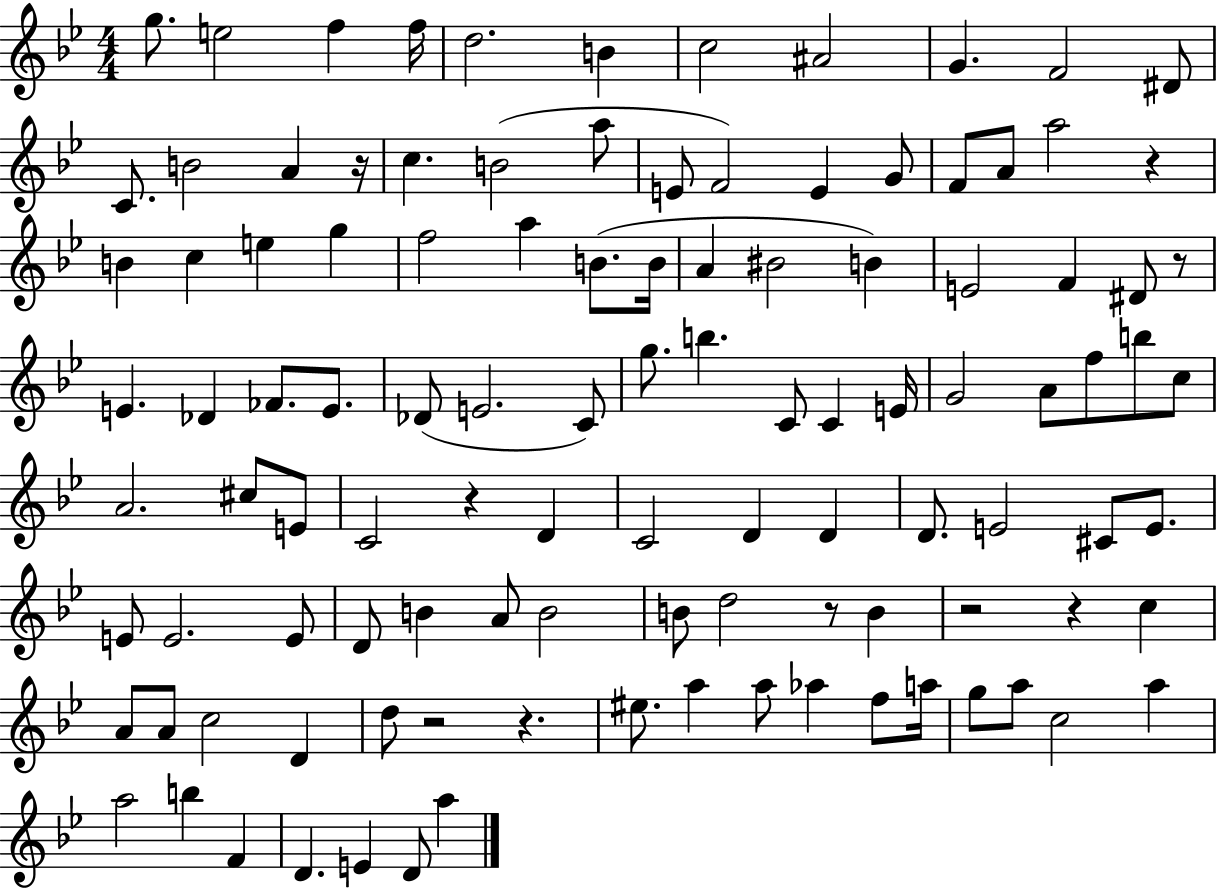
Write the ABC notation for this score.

X:1
T:
M:4/4
L:1/8
K:Bb
g3/2 =e4 f2 f/2 | d6 =B2 | c4 ^A4 | G3 F4 ^D |
C3/2 =B4 A2 z/2 | c3 (=B4 a | =E F4) =E2 G | F A a4 z2 |
=B2 c2 =e2 g2 | f4 a2 (=B3/2 =B/2 | A2 ^B4 =B2) | =E4 F2 ^D z |
=E3 _D2 _F3/2 =E3/2 | (_D =E6 C) | g3/2 =b3 C C2 =E/2 | G4 A f =b c |
A6 ^c =E | C4 z2 D2 | C4 D2 D2 | D3/2 =E4 ^C =E3/2 |
=E =E6 =E | D =B2 A =B4 | =B d4 z =B2 | z4 z2 c2 |
A A c4 D2 | d z4 z3 | ^e3/2 a2 a _a2 f =a/2 | g a c4 a2 |
a4 =b2 F2 | D3 =E2 D a2 |]